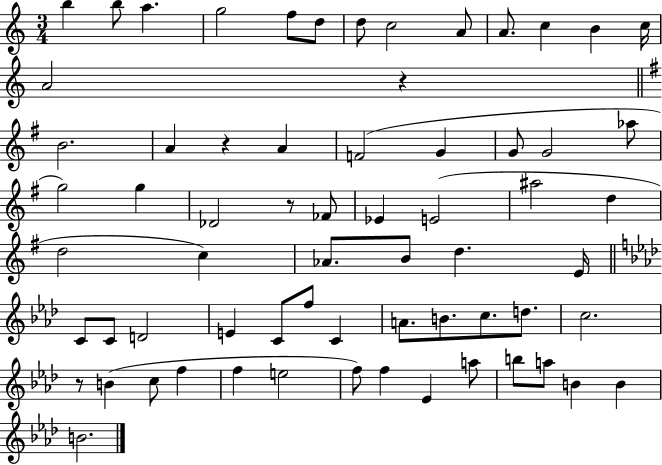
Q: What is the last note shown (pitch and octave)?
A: B4